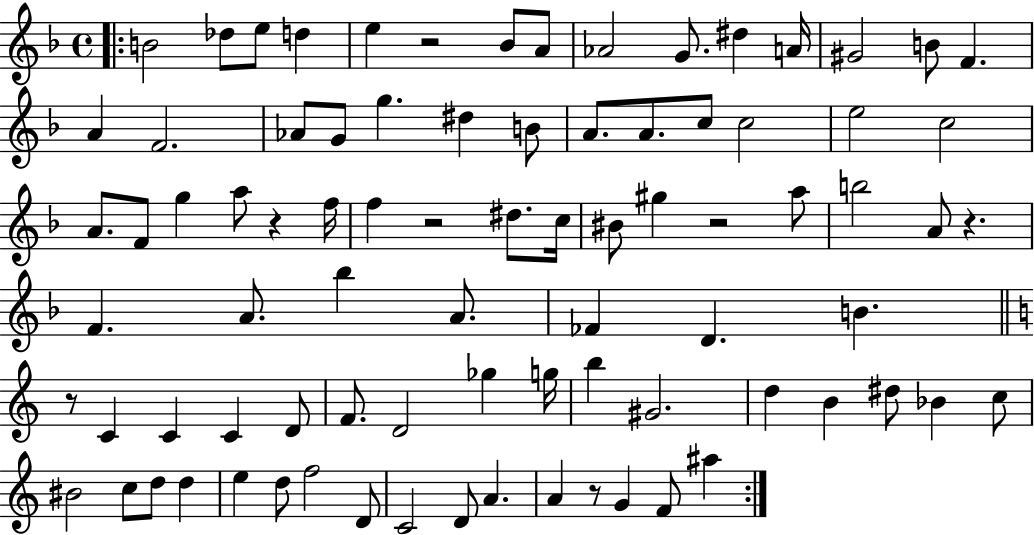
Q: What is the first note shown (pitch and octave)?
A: B4